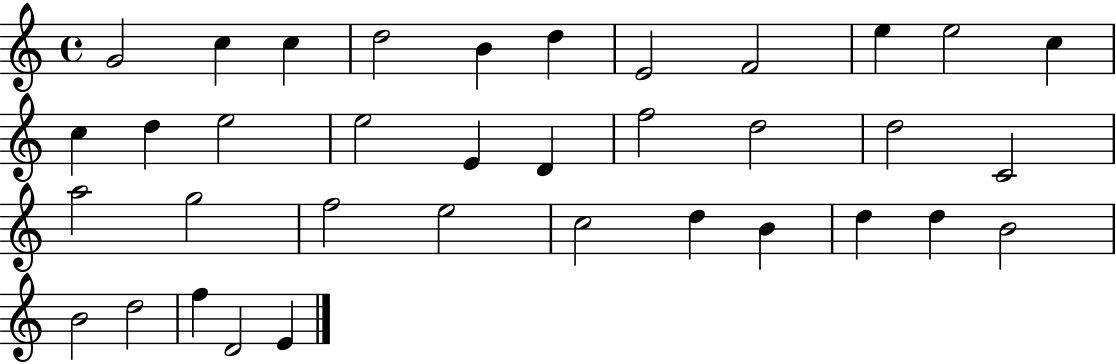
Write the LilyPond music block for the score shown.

{
  \clef treble
  \time 4/4
  \defaultTimeSignature
  \key c \major
  g'2 c''4 c''4 | d''2 b'4 d''4 | e'2 f'2 | e''4 e''2 c''4 | \break c''4 d''4 e''2 | e''2 e'4 d'4 | f''2 d''2 | d''2 c'2 | \break a''2 g''2 | f''2 e''2 | c''2 d''4 b'4 | d''4 d''4 b'2 | \break b'2 d''2 | f''4 d'2 e'4 | \bar "|."
}